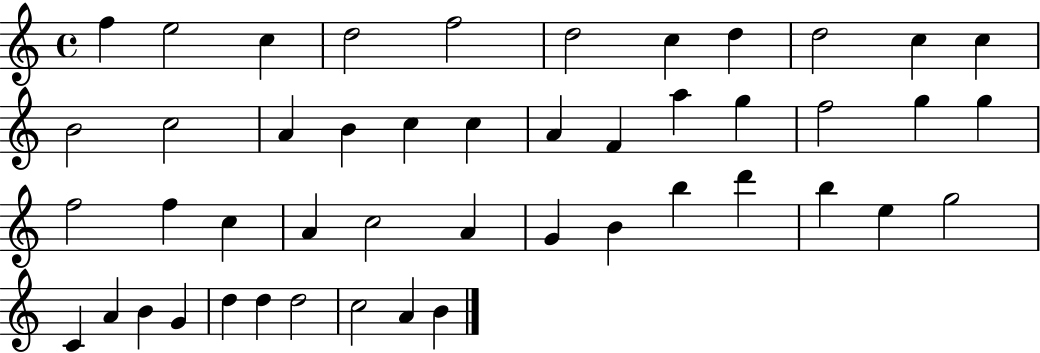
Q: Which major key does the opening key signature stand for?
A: C major